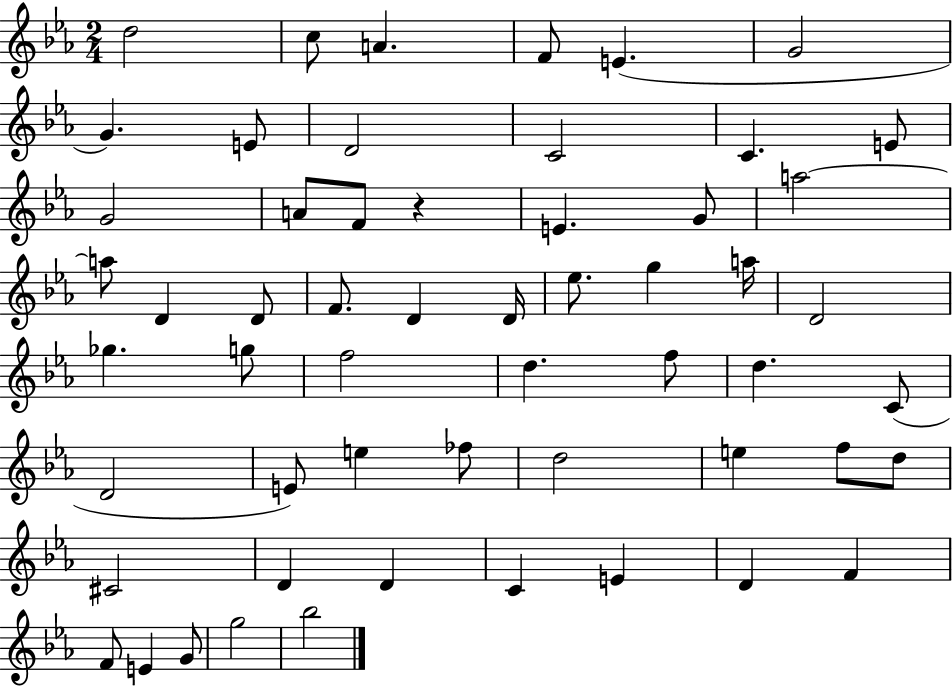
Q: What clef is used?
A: treble